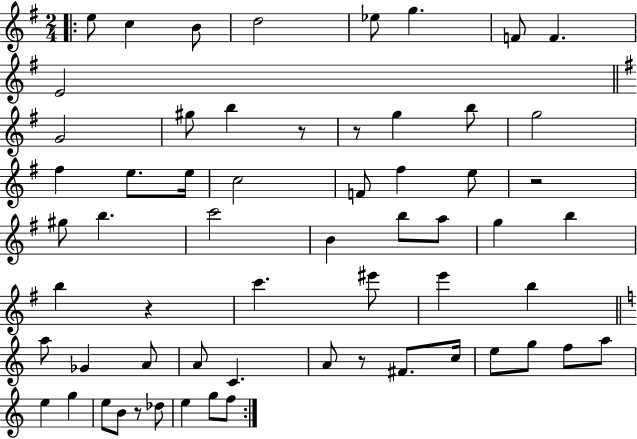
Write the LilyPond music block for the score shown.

{
  \clef treble
  \numericTimeSignature
  \time 2/4
  \key g \major
  \repeat volta 2 { \bar ".|:" e''8 c''4 b'8 | d''2 | ees''8 g''4. | f'8 f'4. | \break e'2 | \bar "||" \break \key g \major g'2 | gis''8 b''4 r8 | r8 g''4 b''8 | g''2 | \break fis''4 e''8. e''16 | c''2 | f'8 fis''4 e''8 | r2 | \break gis''8 b''4. | c'''2 | b'4 b''8 a''8 | g''4 b''4 | \break b''4 r4 | c'''4. eis'''8 | e'''4 b''4 | \bar "||" \break \key c \major a''8 ges'4 a'8 | a'8 c'4. | a'8 r8 fis'8. c''16 | e''8 g''8 f''8 a''8 | \break e''4 g''4 | e''8 b'8 r8 des''8 | e''4 g''8 f''8 | }
}